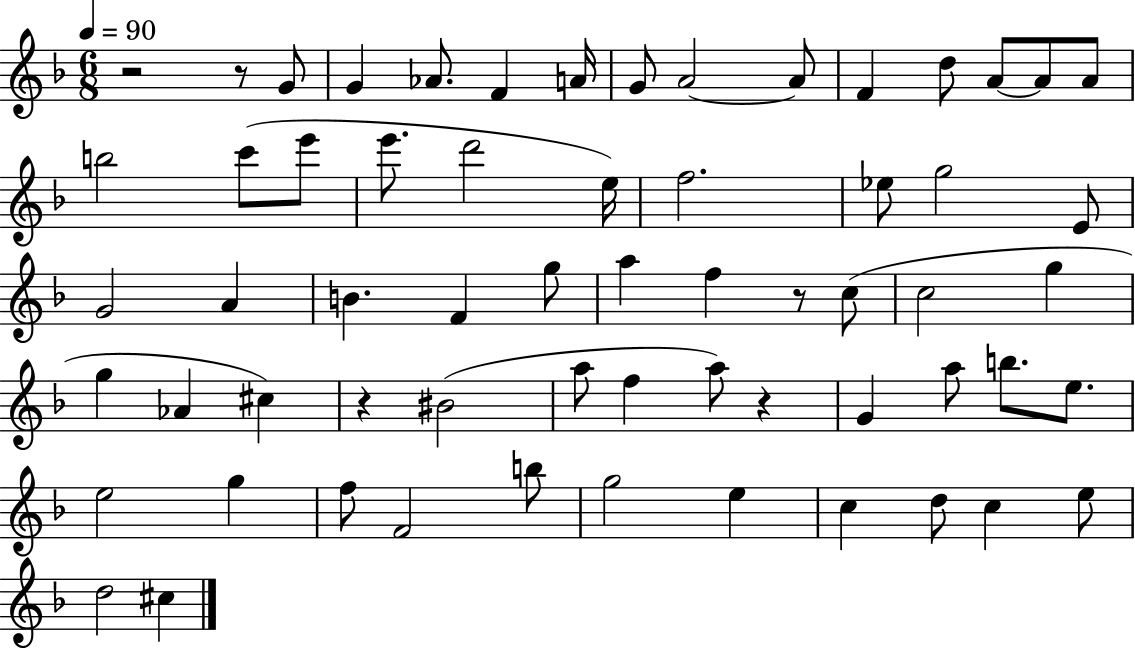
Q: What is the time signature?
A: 6/8